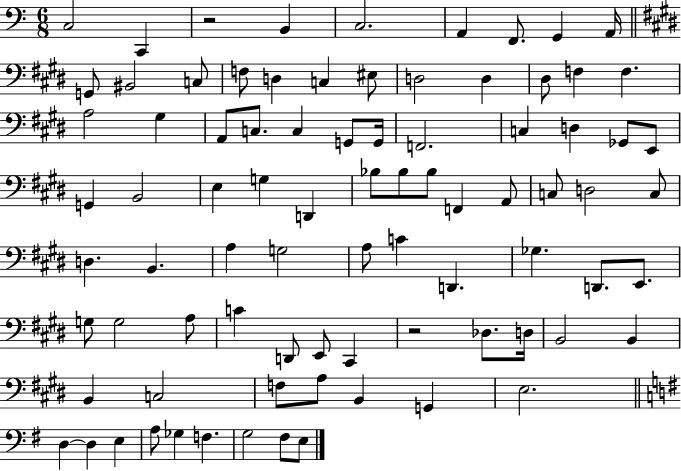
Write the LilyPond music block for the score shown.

{
  \clef bass
  \numericTimeSignature
  \time 6/8
  \key c \major
  c2 c,4 | r2 b,4 | c2. | a,4 f,8. g,4 a,16 | \break \bar "||" \break \key e \major g,8 bis,2 c8 | f8 d4 c4 eis8 | d2 d4 | dis8 f4 f4. | \break a2 gis4 | a,8 c8. c4 g,8 g,16 | f,2. | c4 d4 ges,8 e,8 | \break g,4 b,2 | e4 g4 d,4 | bes8 bes8 bes8 f,4 a,8 | c8 d2 c8 | \break d4. b,4. | a4 g2 | a8 c'4 d,4. | ges4. d,8. e,8. | \break g8 g2 a8 | c'4 d,8 e,8 cis,4 | r2 des8. d16 | b,2 b,4 | \break b,4 c2 | f8 a8 b,4 g,4 | e2. | \bar "||" \break \key e \minor d4~ d4 e4 | a8 ges4 f4. | g2 fis8 e8 | \bar "|."
}